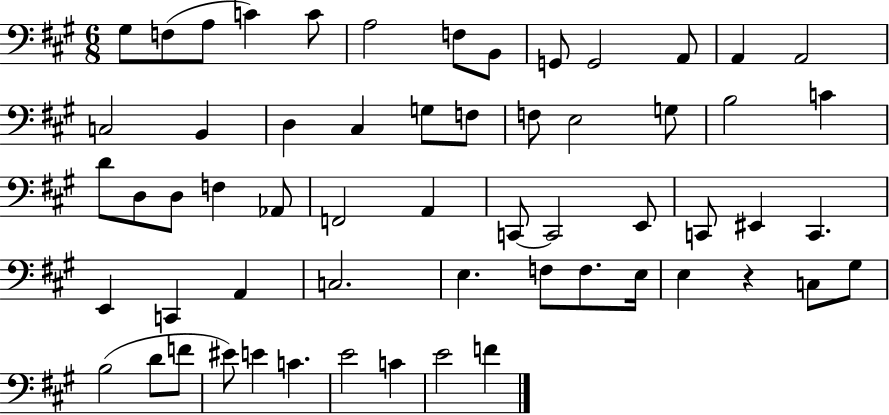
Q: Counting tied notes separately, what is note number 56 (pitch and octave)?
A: C4